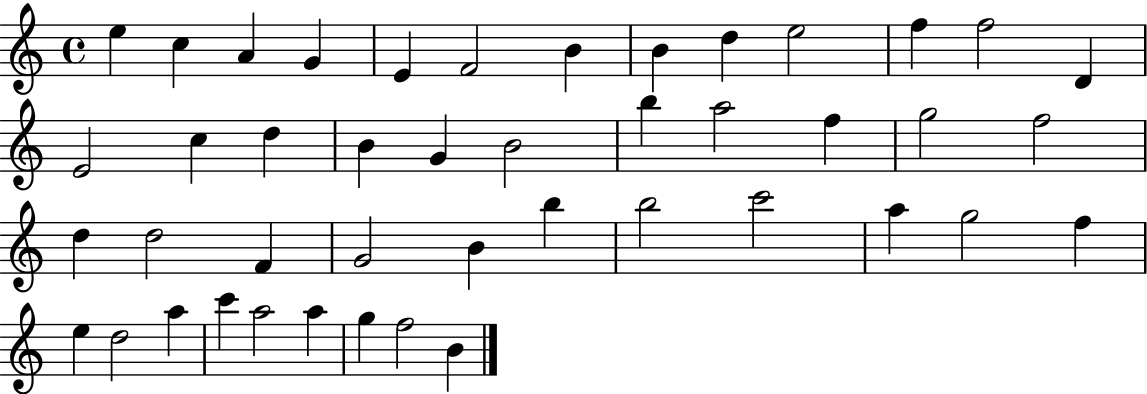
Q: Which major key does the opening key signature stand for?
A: C major